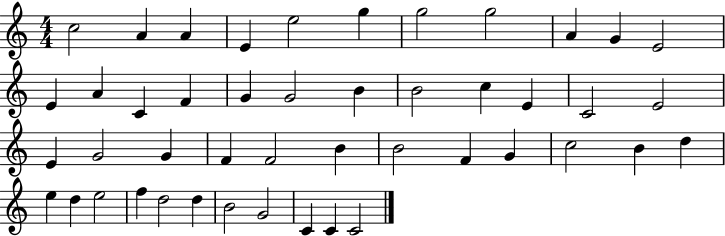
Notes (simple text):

C5/h A4/q A4/q E4/q E5/h G5/q G5/h G5/h A4/q G4/q E4/h E4/q A4/q C4/q F4/q G4/q G4/h B4/q B4/h C5/q E4/q C4/h E4/h E4/q G4/h G4/q F4/q F4/h B4/q B4/h F4/q G4/q C5/h B4/q D5/q E5/q D5/q E5/h F5/q D5/h D5/q B4/h G4/h C4/q C4/q C4/h